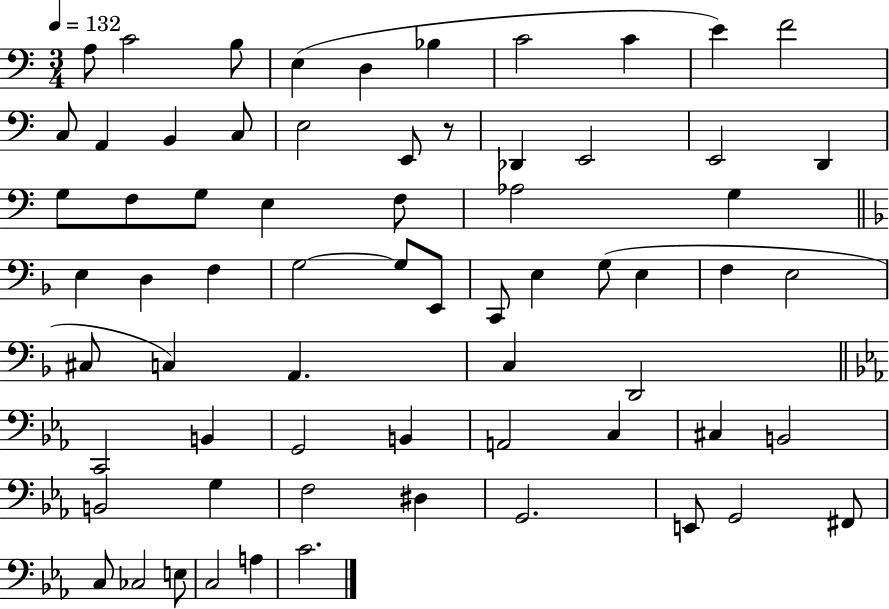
{
  \clef bass
  \numericTimeSignature
  \time 3/4
  \key c \major
  \tempo 4 = 132
  a8 c'2 b8 | e4( d4 bes4 | c'2 c'4 | e'4) f'2 | \break c8 a,4 b,4 c8 | e2 e,8 r8 | des,4 e,2 | e,2 d,4 | \break g8 f8 g8 e4 f8 | aes2 g4 | \bar "||" \break \key f \major e4 d4 f4 | g2~ g8 e,8 | c,8 e4 g8( e4 | f4 e2 | \break cis8 c4) a,4. | c4 d,2 | \bar "||" \break \key ees \major c,2 b,4 | g,2 b,4 | a,2 c4 | cis4 b,2 | \break b,2 g4 | f2 dis4 | g,2. | e,8 g,2 fis,8 | \break c8 ces2 e8 | c2 a4 | c'2. | \bar "|."
}